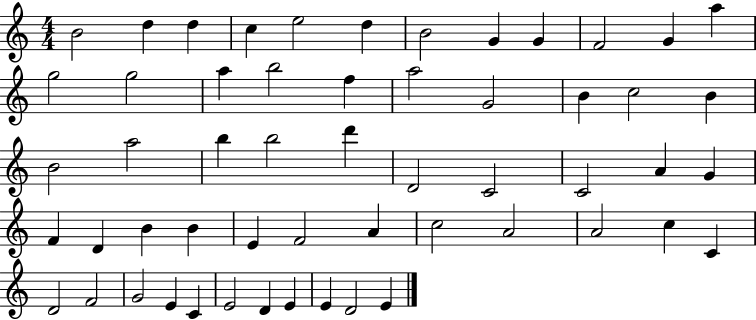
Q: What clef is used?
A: treble